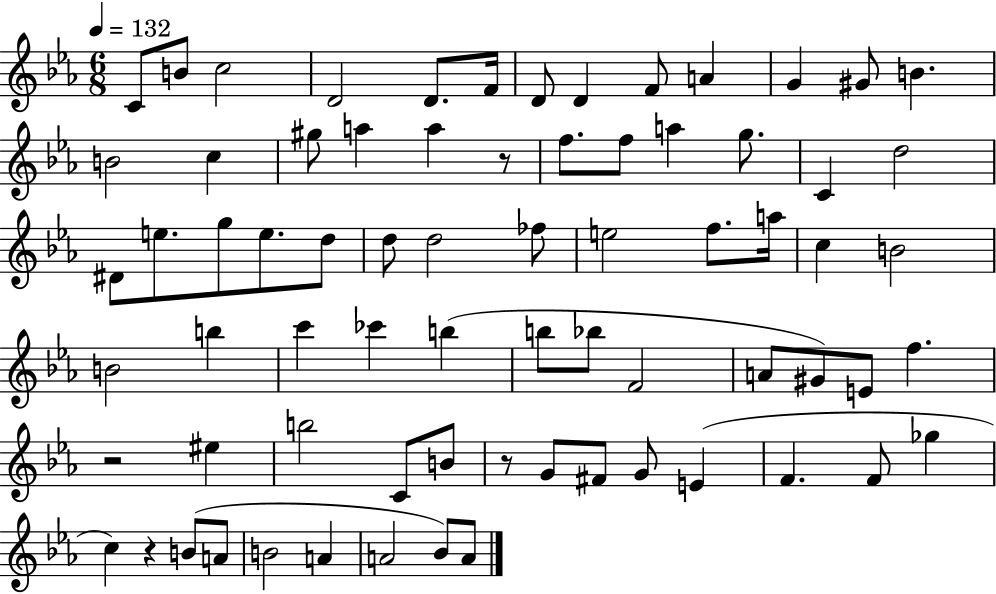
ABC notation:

X:1
T:
M:6/8
L:1/8
Q:1/4=132
K:Eb
C =B c4 | D4 D3/2 F/2 | D D2 F =A2 | G2 ^G =B3 |
=B4 c2 | ^g =a2 =a2 z | f3/2 f =a2 g3/2 | C2 d4 |
^D =e3/2 g =e3/2 =d | d d4 _f | =e4 f3/2 =a/2 | c2 =B4 |
=B4 =b2 | c'2 _c'2 (=b2 | =b _b F4 | =A ^G) =E f3 |
z4 ^e2 | =b4 C =B | z G ^F G (=E2 | F3 F _g2 |
c2) z2 (=B =A | =B4 =A2 | =A4 B) =A |]